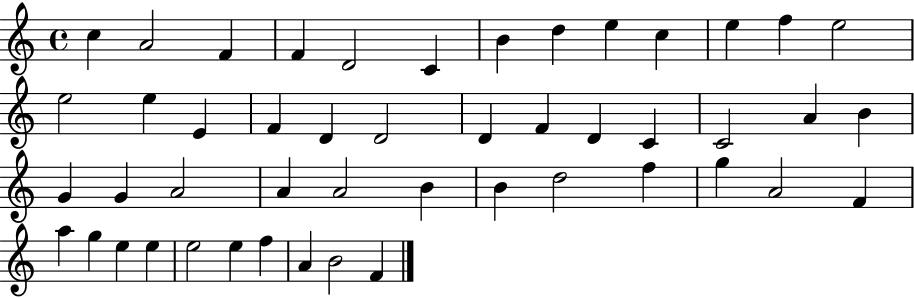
X:1
T:
M:C
L:1/8
K:C
c2 A4 F2 | F2 D4 C2 | B2 d2 e2 c2 | e2 f2 e4 |
e4 e2 E2 | F2 D2 D4 | D2 F2 D2 C2 | C4 A2 B2 |
G2 G2 A4 | A2 A4 B2 | B2 d4 f2 | g2 A4 F2 |
a2 g2 e2 e2 | e4 e2 f2 | A2 B4 F2 |]